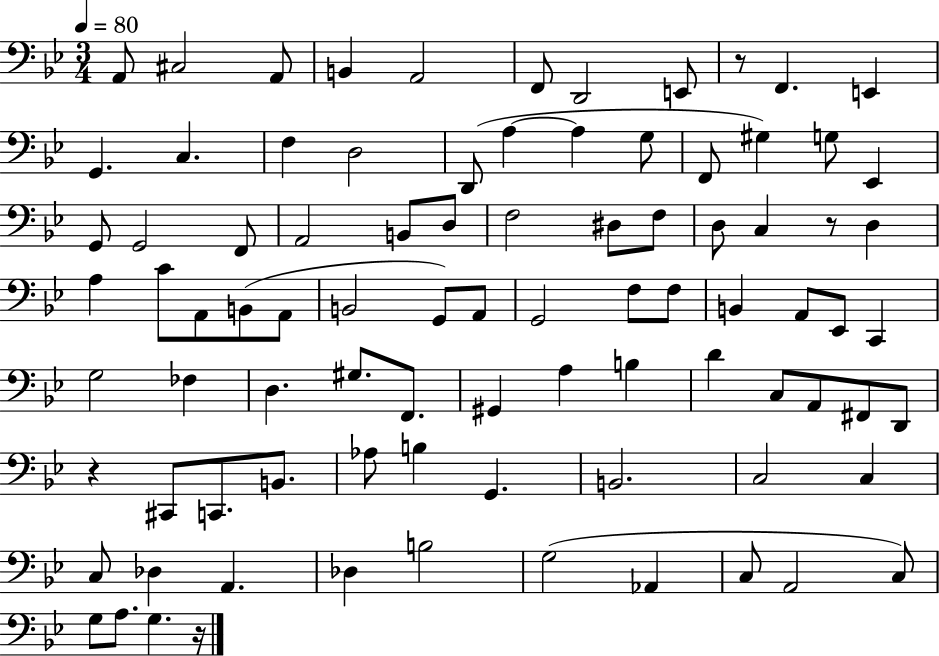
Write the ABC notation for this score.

X:1
T:
M:3/4
L:1/8
Q:1/4=80
K:Bb clef=bass
A,, ^C,4 A,, | =B,,2 A,,4 | F,, D,,4 =E,, | z F,,3 =E,,2 |
G,,3 C,3 | F,2 D,4 | (D,, A,2- A,2 G, | F,, ^G,2) =G, E,,2 |
G,, G,,4 F,, | A,,4 =B,, D, | F,4 ^D, F, | D, C,2 z D,2 |
A,2 C A,, (=B,, A,, | =B,,4 G,,) A,, | G,,4 F, F, | =B,,2 A,, E,, C,,2 |
G,4 _F,2 | D,3 ^G,3/2 F,,3/2 | ^G,,2 A,2 =B,2 | D2 C, A,, ^F,, D,, |
z2 ^C,, =C,,3/2 =B,,3/2 | _A, =B,2 G,,3 | =B,,6 | C,4 C,2 |
C, _D,2 A,,3 | _D,2 =B,4 | (G,4 _A,,2 | C, A,,4 C,) |
G, A,3/2 G,3 z/2 |]